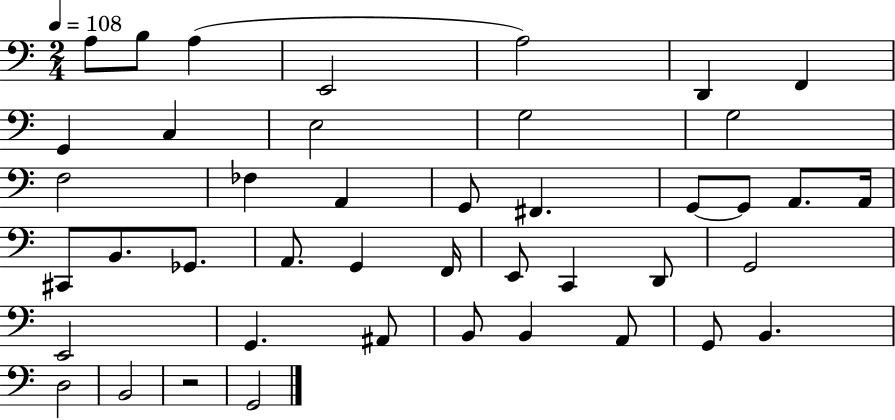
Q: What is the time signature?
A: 2/4